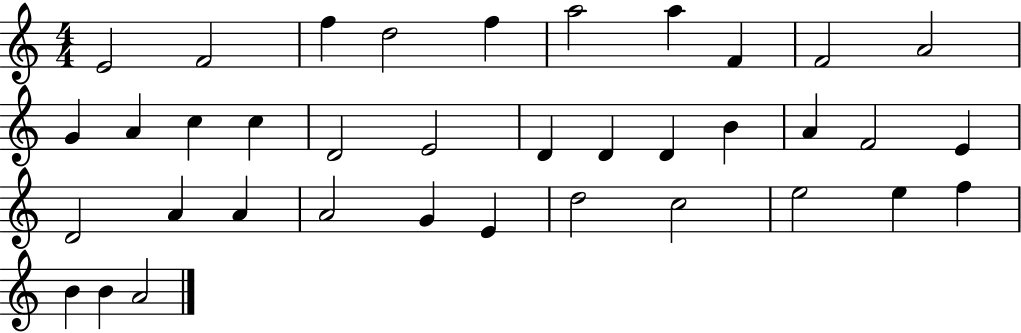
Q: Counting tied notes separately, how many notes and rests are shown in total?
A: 37